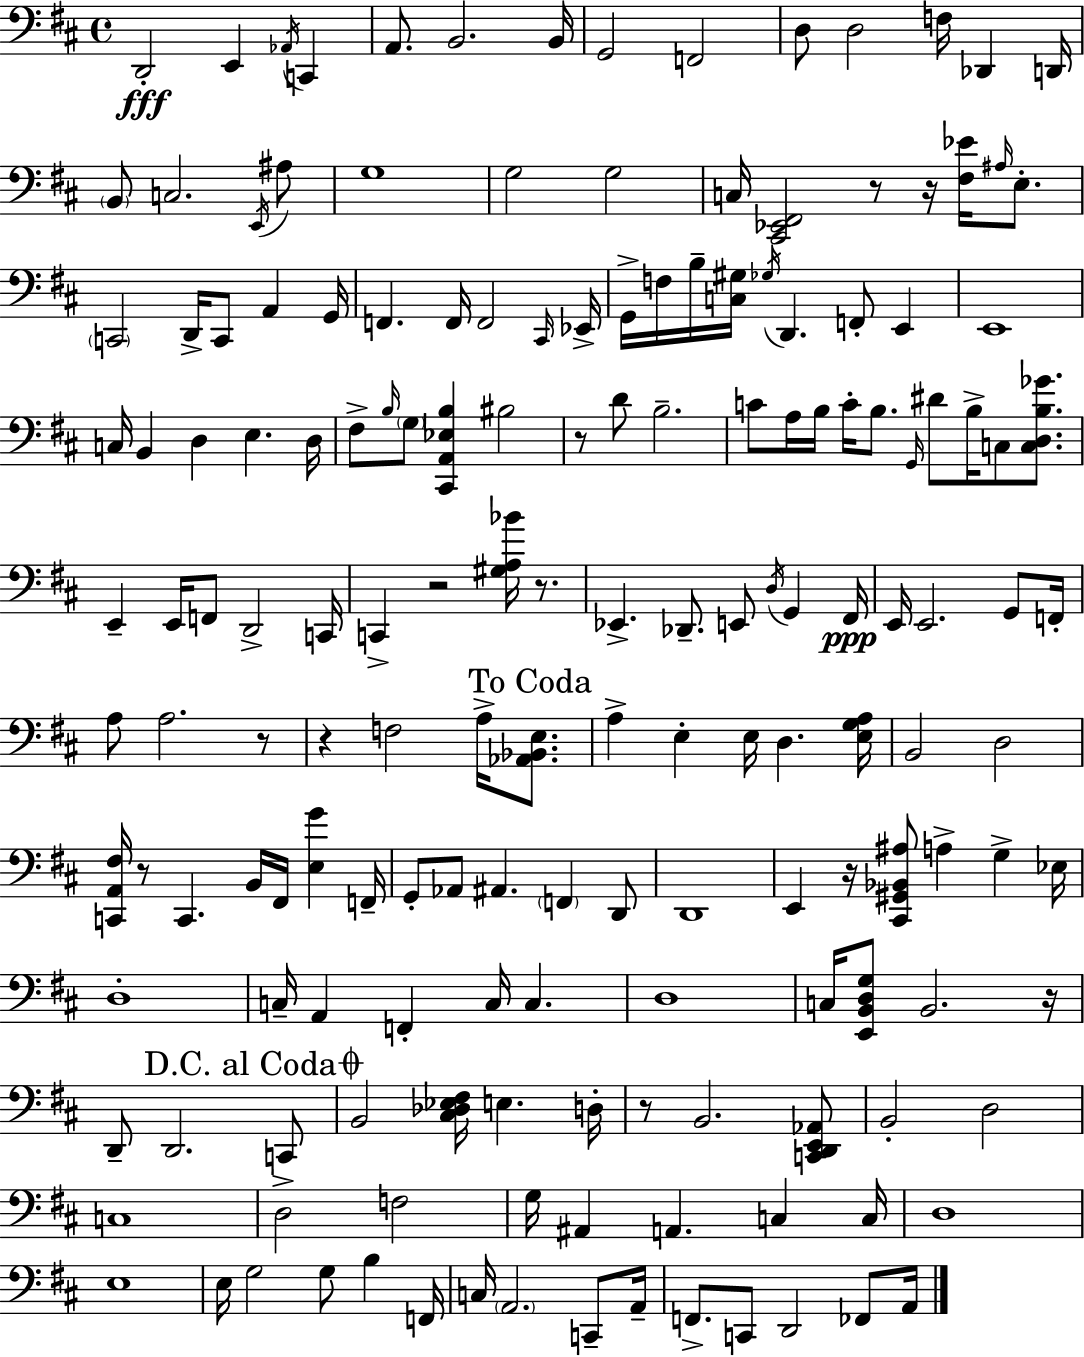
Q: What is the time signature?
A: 4/4